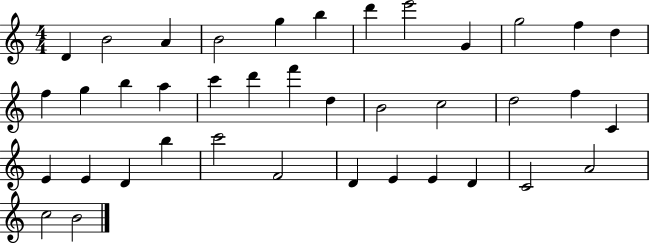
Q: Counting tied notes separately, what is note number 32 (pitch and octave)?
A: D4